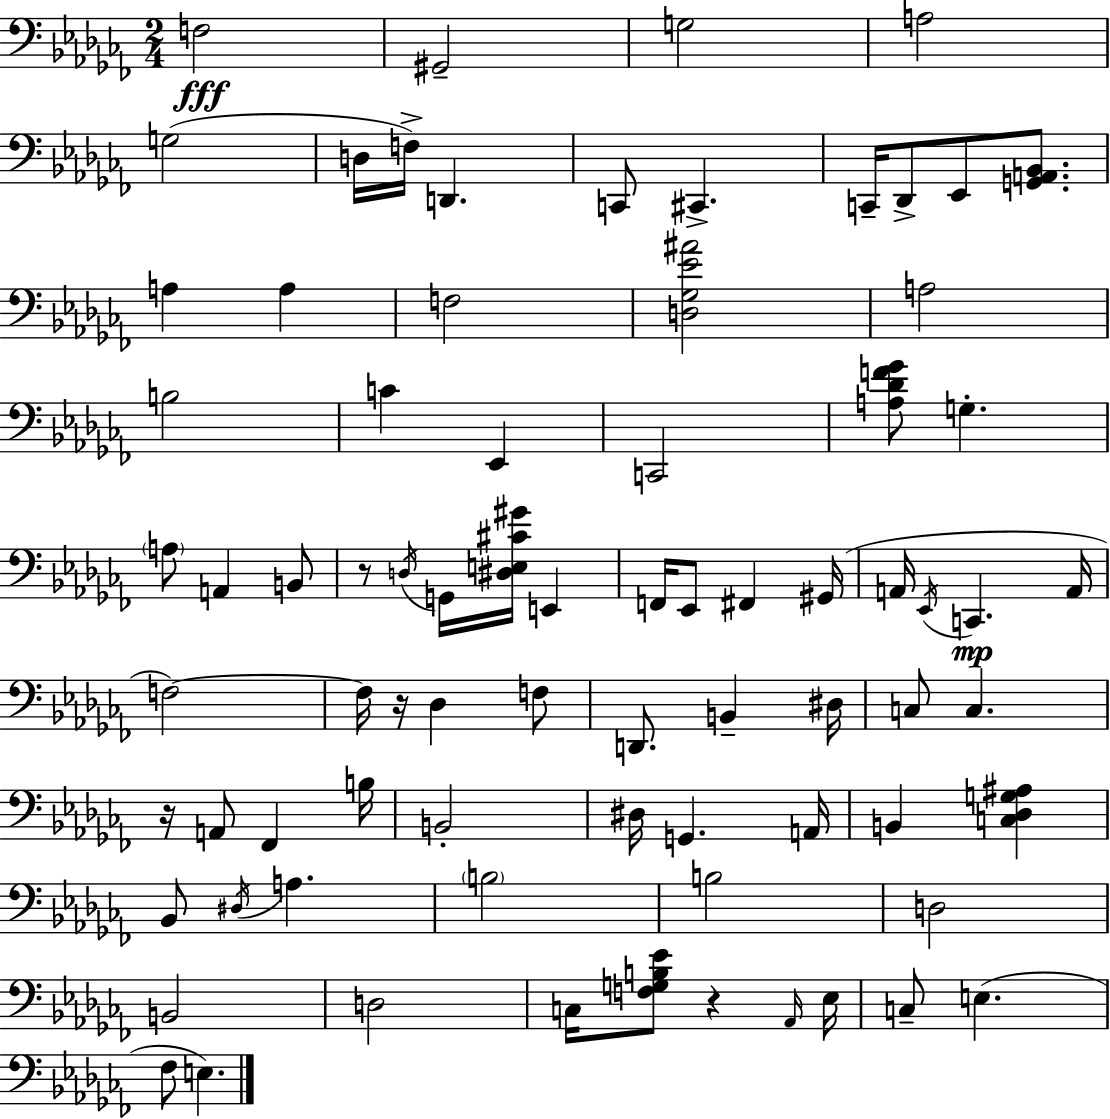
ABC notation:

X:1
T:
M:2/4
L:1/8
K:Abm clef=bass
!fff!=F,4 | !tenuto!^G,,4 | =G,4 | =A,4 |
(=G,4 | =D,/2 !accent!=F,/2) =D,,3 | =C,, !accent!^C,,3 | !tenuto!=C,,/2 !accent!D,, E,, [=G,,=A,,B,,]3/2 |
=A,2 =A,2 | =F,4 | [=D,G,E^A]4 | =A,4 |
=B,4 | =C2 E,,2 | =C,,4 | [=A,D=FG] .=G,3 |
=A, =A,,2 =B,, | z {/=D,/2} =G,,/2 [^D,=E,^C^G]/2 =E,,2 | =F,,/2 E,, ^F,,2 (^G,,/2 | =A,,/2 {/E,,/2} !mp!=C,,3 =A,,/2 |
=F,4-) | =F,/2 z/2 D,2 =F, | =D,,3/2 !tenuto!=B,,2 ^D,/2 | =C, =C,3 |
z/2 =A,, F,,2 =B,/2 | .=B,,4 | ^D,/2 =G,,3 =A,,/2 | =B,,2 [=C,D,=G,^A,]2 |
B,, {/^D,/2} =A,3 | =B,4 | =B,4 | =D,4 |
=B,,4 | =D,4 | =C,/2 [=F,=G,=B,E] z2 {A,,/2} E,/2 | !tenuto!=C, (=E,3 |
F, =E,3) |]